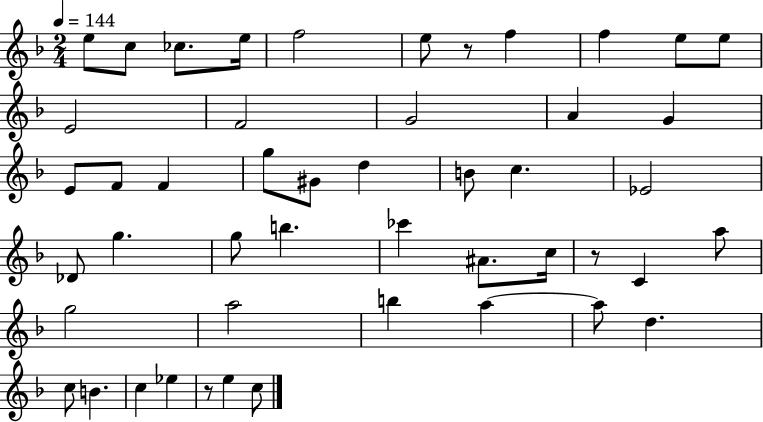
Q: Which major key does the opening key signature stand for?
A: F major